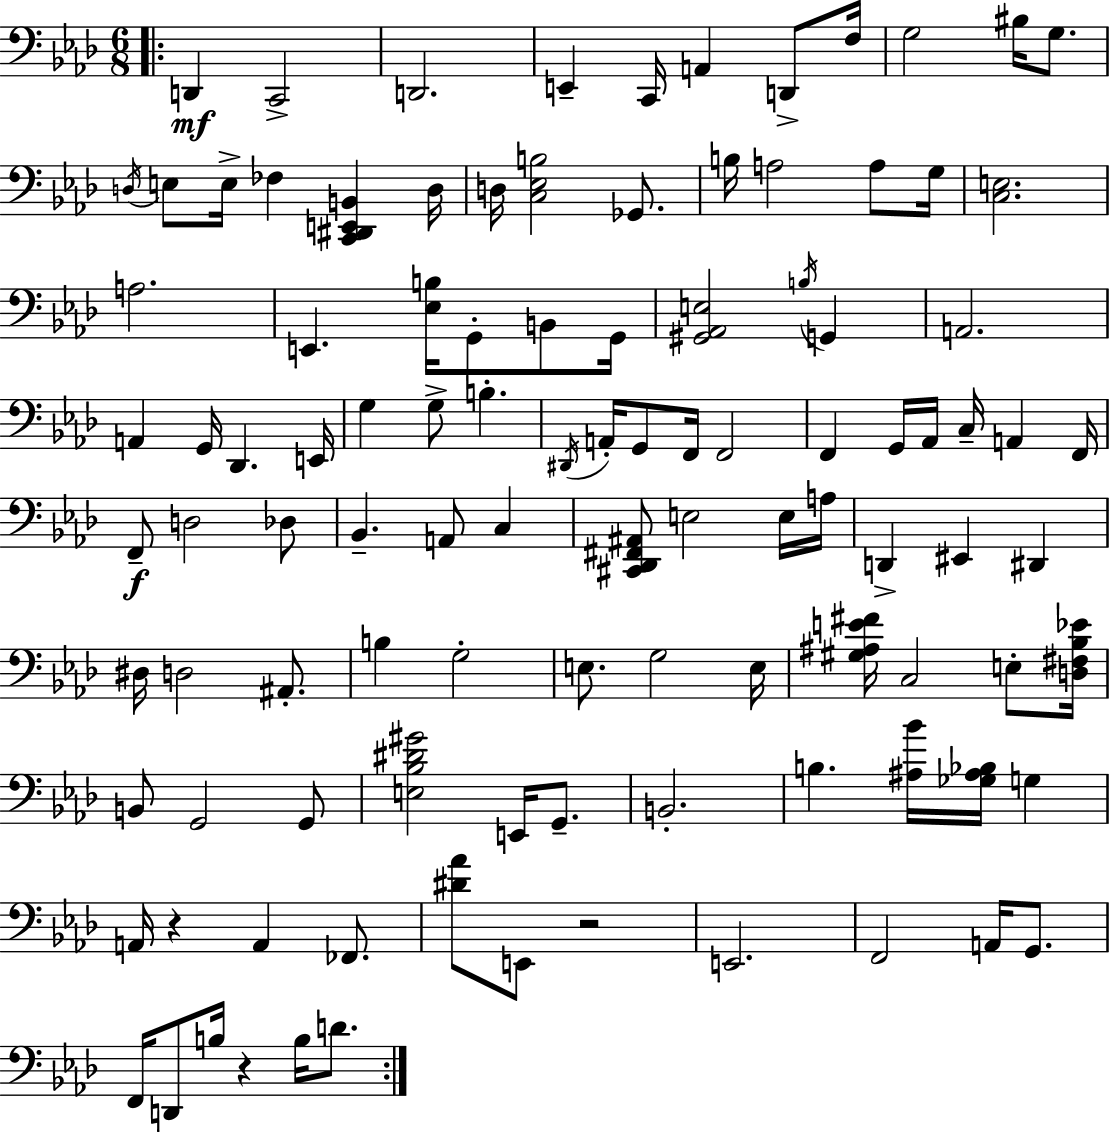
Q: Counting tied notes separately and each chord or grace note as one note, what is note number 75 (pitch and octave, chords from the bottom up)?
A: [G#3,A#3,E4,F#4]